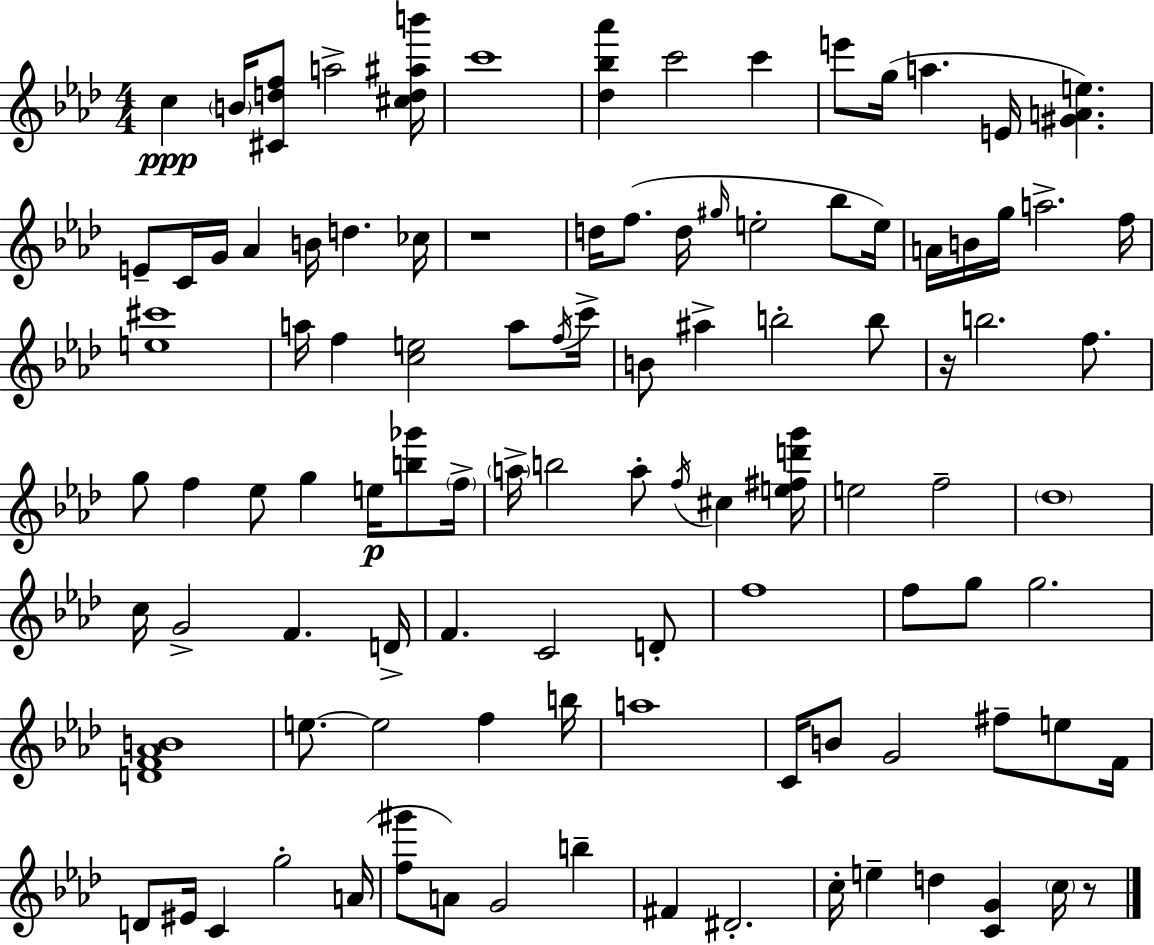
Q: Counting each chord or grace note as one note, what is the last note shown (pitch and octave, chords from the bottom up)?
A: C5